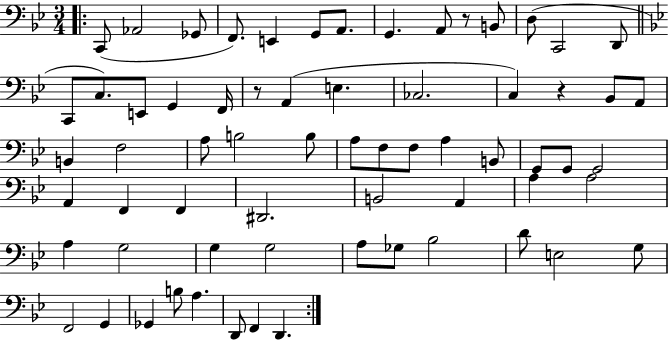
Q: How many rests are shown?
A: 3